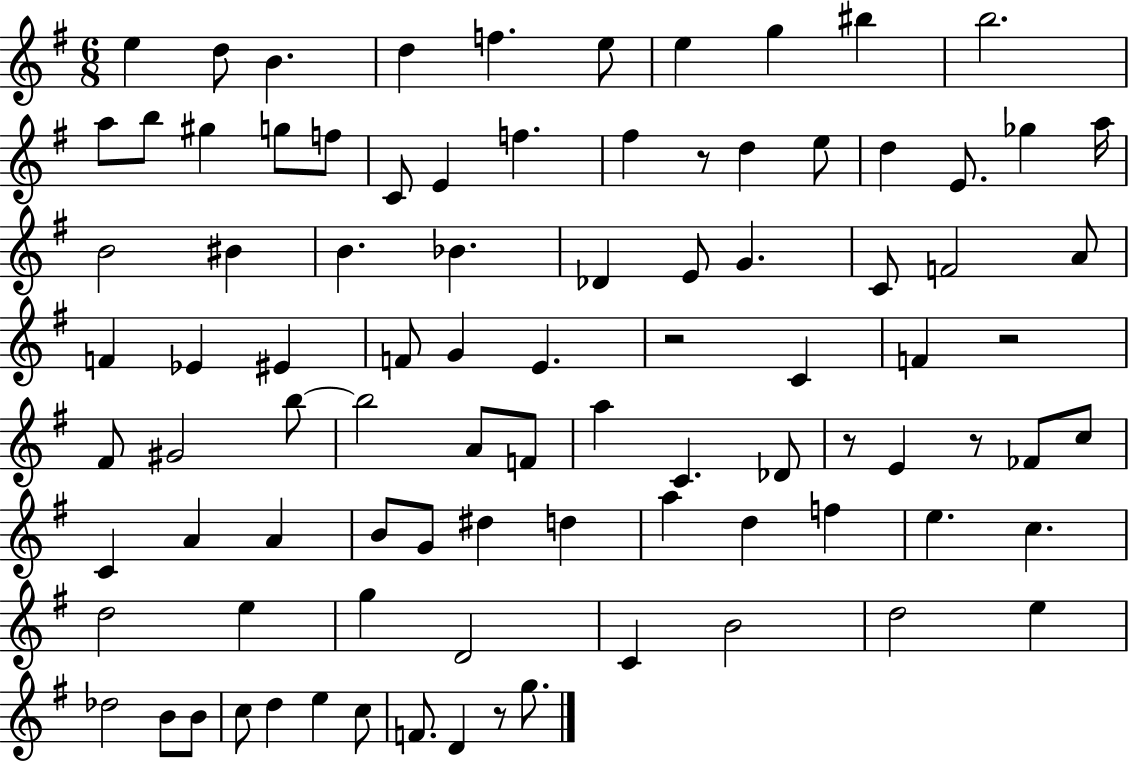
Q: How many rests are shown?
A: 6